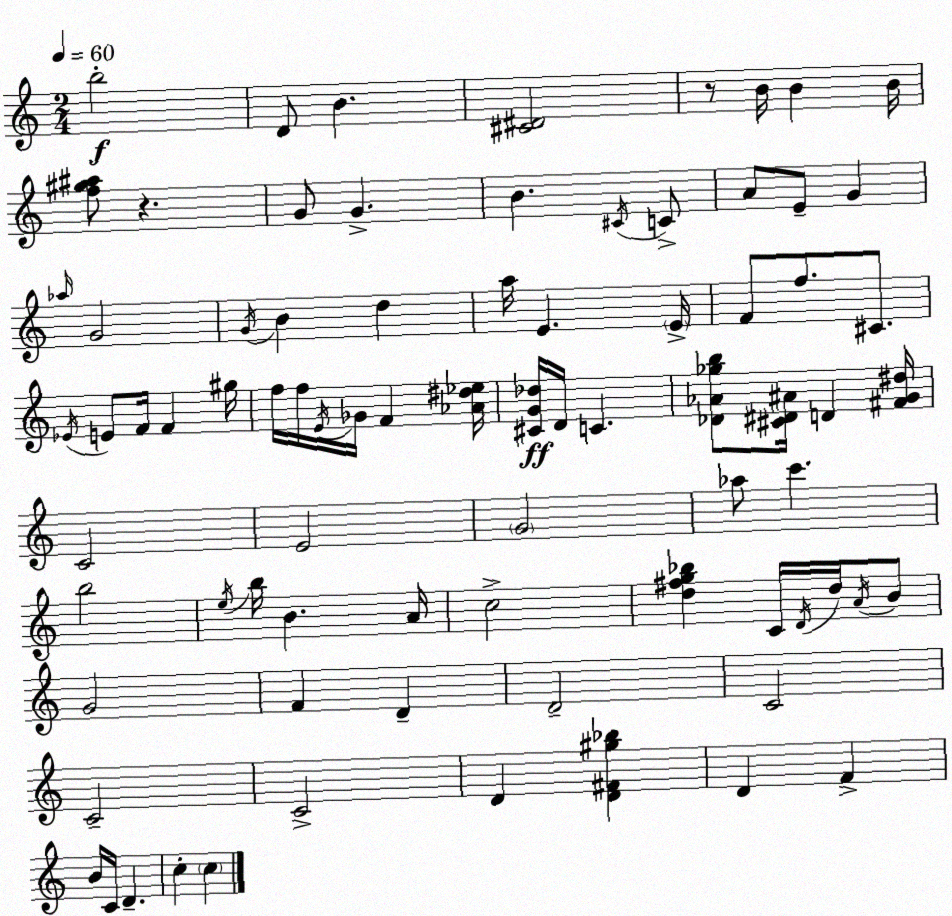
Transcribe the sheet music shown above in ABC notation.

X:1
T:
M:2/4
L:1/8
Q:1/4=60
K:Am
!f!.b4 | D B3 | [^C^D]4 | z B/2 B2 B/2 |
[f^g^a] z3 | G !accent!G3 | B3 {/^C/2} !accent!=C | A !tenuto!E G2 |
{_a/2} G4 | {/G/2} B2 d2 | a/2 E3 !accent!E/2 | F f3/2 ^C3/2 |
{/_E/2} =E F/2 F2 ^g/2 | f/2 f/2 {/E/2} _G/2 F2 [_A^d_e]/2 | !ff![^CG_d]/2 =D/2 =C3 | [_D_A_gb] [^C^D^A]/2 =D2 [^F=G^d]/2 |
C4 | E4 | G4 | _a c'3 |
b4 | {/e/2} b/2 B3 A/2 | !accent!c4 | [d^fg_b]2 C/2 {/D/2} d/2 {/A/2} =B |
G4 | F2 !tenuto!D2 | !tenuto!D4 | C4 |
!tenuto!C4 | !accent!C4 | D2 [D^F^g_b]2 | D2 !accent!F2 |
B/2 C/2 !tenuto!D3 | .c2 c2 |]